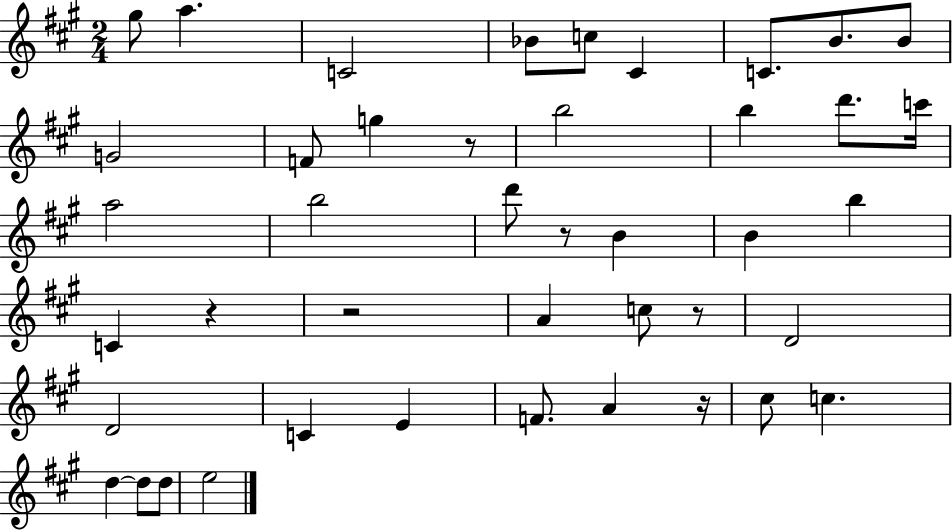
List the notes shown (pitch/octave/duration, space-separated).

G#5/e A5/q. C4/h Bb4/e C5/e C#4/q C4/e. B4/e. B4/e G4/h F4/e G5/q R/e B5/h B5/q D6/e. C6/s A5/h B5/h D6/e R/e B4/q B4/q B5/q C4/q R/q R/h A4/q C5/e R/e D4/h D4/h C4/q E4/q F4/e. A4/q R/s C#5/e C5/q. D5/q D5/e D5/e E5/h